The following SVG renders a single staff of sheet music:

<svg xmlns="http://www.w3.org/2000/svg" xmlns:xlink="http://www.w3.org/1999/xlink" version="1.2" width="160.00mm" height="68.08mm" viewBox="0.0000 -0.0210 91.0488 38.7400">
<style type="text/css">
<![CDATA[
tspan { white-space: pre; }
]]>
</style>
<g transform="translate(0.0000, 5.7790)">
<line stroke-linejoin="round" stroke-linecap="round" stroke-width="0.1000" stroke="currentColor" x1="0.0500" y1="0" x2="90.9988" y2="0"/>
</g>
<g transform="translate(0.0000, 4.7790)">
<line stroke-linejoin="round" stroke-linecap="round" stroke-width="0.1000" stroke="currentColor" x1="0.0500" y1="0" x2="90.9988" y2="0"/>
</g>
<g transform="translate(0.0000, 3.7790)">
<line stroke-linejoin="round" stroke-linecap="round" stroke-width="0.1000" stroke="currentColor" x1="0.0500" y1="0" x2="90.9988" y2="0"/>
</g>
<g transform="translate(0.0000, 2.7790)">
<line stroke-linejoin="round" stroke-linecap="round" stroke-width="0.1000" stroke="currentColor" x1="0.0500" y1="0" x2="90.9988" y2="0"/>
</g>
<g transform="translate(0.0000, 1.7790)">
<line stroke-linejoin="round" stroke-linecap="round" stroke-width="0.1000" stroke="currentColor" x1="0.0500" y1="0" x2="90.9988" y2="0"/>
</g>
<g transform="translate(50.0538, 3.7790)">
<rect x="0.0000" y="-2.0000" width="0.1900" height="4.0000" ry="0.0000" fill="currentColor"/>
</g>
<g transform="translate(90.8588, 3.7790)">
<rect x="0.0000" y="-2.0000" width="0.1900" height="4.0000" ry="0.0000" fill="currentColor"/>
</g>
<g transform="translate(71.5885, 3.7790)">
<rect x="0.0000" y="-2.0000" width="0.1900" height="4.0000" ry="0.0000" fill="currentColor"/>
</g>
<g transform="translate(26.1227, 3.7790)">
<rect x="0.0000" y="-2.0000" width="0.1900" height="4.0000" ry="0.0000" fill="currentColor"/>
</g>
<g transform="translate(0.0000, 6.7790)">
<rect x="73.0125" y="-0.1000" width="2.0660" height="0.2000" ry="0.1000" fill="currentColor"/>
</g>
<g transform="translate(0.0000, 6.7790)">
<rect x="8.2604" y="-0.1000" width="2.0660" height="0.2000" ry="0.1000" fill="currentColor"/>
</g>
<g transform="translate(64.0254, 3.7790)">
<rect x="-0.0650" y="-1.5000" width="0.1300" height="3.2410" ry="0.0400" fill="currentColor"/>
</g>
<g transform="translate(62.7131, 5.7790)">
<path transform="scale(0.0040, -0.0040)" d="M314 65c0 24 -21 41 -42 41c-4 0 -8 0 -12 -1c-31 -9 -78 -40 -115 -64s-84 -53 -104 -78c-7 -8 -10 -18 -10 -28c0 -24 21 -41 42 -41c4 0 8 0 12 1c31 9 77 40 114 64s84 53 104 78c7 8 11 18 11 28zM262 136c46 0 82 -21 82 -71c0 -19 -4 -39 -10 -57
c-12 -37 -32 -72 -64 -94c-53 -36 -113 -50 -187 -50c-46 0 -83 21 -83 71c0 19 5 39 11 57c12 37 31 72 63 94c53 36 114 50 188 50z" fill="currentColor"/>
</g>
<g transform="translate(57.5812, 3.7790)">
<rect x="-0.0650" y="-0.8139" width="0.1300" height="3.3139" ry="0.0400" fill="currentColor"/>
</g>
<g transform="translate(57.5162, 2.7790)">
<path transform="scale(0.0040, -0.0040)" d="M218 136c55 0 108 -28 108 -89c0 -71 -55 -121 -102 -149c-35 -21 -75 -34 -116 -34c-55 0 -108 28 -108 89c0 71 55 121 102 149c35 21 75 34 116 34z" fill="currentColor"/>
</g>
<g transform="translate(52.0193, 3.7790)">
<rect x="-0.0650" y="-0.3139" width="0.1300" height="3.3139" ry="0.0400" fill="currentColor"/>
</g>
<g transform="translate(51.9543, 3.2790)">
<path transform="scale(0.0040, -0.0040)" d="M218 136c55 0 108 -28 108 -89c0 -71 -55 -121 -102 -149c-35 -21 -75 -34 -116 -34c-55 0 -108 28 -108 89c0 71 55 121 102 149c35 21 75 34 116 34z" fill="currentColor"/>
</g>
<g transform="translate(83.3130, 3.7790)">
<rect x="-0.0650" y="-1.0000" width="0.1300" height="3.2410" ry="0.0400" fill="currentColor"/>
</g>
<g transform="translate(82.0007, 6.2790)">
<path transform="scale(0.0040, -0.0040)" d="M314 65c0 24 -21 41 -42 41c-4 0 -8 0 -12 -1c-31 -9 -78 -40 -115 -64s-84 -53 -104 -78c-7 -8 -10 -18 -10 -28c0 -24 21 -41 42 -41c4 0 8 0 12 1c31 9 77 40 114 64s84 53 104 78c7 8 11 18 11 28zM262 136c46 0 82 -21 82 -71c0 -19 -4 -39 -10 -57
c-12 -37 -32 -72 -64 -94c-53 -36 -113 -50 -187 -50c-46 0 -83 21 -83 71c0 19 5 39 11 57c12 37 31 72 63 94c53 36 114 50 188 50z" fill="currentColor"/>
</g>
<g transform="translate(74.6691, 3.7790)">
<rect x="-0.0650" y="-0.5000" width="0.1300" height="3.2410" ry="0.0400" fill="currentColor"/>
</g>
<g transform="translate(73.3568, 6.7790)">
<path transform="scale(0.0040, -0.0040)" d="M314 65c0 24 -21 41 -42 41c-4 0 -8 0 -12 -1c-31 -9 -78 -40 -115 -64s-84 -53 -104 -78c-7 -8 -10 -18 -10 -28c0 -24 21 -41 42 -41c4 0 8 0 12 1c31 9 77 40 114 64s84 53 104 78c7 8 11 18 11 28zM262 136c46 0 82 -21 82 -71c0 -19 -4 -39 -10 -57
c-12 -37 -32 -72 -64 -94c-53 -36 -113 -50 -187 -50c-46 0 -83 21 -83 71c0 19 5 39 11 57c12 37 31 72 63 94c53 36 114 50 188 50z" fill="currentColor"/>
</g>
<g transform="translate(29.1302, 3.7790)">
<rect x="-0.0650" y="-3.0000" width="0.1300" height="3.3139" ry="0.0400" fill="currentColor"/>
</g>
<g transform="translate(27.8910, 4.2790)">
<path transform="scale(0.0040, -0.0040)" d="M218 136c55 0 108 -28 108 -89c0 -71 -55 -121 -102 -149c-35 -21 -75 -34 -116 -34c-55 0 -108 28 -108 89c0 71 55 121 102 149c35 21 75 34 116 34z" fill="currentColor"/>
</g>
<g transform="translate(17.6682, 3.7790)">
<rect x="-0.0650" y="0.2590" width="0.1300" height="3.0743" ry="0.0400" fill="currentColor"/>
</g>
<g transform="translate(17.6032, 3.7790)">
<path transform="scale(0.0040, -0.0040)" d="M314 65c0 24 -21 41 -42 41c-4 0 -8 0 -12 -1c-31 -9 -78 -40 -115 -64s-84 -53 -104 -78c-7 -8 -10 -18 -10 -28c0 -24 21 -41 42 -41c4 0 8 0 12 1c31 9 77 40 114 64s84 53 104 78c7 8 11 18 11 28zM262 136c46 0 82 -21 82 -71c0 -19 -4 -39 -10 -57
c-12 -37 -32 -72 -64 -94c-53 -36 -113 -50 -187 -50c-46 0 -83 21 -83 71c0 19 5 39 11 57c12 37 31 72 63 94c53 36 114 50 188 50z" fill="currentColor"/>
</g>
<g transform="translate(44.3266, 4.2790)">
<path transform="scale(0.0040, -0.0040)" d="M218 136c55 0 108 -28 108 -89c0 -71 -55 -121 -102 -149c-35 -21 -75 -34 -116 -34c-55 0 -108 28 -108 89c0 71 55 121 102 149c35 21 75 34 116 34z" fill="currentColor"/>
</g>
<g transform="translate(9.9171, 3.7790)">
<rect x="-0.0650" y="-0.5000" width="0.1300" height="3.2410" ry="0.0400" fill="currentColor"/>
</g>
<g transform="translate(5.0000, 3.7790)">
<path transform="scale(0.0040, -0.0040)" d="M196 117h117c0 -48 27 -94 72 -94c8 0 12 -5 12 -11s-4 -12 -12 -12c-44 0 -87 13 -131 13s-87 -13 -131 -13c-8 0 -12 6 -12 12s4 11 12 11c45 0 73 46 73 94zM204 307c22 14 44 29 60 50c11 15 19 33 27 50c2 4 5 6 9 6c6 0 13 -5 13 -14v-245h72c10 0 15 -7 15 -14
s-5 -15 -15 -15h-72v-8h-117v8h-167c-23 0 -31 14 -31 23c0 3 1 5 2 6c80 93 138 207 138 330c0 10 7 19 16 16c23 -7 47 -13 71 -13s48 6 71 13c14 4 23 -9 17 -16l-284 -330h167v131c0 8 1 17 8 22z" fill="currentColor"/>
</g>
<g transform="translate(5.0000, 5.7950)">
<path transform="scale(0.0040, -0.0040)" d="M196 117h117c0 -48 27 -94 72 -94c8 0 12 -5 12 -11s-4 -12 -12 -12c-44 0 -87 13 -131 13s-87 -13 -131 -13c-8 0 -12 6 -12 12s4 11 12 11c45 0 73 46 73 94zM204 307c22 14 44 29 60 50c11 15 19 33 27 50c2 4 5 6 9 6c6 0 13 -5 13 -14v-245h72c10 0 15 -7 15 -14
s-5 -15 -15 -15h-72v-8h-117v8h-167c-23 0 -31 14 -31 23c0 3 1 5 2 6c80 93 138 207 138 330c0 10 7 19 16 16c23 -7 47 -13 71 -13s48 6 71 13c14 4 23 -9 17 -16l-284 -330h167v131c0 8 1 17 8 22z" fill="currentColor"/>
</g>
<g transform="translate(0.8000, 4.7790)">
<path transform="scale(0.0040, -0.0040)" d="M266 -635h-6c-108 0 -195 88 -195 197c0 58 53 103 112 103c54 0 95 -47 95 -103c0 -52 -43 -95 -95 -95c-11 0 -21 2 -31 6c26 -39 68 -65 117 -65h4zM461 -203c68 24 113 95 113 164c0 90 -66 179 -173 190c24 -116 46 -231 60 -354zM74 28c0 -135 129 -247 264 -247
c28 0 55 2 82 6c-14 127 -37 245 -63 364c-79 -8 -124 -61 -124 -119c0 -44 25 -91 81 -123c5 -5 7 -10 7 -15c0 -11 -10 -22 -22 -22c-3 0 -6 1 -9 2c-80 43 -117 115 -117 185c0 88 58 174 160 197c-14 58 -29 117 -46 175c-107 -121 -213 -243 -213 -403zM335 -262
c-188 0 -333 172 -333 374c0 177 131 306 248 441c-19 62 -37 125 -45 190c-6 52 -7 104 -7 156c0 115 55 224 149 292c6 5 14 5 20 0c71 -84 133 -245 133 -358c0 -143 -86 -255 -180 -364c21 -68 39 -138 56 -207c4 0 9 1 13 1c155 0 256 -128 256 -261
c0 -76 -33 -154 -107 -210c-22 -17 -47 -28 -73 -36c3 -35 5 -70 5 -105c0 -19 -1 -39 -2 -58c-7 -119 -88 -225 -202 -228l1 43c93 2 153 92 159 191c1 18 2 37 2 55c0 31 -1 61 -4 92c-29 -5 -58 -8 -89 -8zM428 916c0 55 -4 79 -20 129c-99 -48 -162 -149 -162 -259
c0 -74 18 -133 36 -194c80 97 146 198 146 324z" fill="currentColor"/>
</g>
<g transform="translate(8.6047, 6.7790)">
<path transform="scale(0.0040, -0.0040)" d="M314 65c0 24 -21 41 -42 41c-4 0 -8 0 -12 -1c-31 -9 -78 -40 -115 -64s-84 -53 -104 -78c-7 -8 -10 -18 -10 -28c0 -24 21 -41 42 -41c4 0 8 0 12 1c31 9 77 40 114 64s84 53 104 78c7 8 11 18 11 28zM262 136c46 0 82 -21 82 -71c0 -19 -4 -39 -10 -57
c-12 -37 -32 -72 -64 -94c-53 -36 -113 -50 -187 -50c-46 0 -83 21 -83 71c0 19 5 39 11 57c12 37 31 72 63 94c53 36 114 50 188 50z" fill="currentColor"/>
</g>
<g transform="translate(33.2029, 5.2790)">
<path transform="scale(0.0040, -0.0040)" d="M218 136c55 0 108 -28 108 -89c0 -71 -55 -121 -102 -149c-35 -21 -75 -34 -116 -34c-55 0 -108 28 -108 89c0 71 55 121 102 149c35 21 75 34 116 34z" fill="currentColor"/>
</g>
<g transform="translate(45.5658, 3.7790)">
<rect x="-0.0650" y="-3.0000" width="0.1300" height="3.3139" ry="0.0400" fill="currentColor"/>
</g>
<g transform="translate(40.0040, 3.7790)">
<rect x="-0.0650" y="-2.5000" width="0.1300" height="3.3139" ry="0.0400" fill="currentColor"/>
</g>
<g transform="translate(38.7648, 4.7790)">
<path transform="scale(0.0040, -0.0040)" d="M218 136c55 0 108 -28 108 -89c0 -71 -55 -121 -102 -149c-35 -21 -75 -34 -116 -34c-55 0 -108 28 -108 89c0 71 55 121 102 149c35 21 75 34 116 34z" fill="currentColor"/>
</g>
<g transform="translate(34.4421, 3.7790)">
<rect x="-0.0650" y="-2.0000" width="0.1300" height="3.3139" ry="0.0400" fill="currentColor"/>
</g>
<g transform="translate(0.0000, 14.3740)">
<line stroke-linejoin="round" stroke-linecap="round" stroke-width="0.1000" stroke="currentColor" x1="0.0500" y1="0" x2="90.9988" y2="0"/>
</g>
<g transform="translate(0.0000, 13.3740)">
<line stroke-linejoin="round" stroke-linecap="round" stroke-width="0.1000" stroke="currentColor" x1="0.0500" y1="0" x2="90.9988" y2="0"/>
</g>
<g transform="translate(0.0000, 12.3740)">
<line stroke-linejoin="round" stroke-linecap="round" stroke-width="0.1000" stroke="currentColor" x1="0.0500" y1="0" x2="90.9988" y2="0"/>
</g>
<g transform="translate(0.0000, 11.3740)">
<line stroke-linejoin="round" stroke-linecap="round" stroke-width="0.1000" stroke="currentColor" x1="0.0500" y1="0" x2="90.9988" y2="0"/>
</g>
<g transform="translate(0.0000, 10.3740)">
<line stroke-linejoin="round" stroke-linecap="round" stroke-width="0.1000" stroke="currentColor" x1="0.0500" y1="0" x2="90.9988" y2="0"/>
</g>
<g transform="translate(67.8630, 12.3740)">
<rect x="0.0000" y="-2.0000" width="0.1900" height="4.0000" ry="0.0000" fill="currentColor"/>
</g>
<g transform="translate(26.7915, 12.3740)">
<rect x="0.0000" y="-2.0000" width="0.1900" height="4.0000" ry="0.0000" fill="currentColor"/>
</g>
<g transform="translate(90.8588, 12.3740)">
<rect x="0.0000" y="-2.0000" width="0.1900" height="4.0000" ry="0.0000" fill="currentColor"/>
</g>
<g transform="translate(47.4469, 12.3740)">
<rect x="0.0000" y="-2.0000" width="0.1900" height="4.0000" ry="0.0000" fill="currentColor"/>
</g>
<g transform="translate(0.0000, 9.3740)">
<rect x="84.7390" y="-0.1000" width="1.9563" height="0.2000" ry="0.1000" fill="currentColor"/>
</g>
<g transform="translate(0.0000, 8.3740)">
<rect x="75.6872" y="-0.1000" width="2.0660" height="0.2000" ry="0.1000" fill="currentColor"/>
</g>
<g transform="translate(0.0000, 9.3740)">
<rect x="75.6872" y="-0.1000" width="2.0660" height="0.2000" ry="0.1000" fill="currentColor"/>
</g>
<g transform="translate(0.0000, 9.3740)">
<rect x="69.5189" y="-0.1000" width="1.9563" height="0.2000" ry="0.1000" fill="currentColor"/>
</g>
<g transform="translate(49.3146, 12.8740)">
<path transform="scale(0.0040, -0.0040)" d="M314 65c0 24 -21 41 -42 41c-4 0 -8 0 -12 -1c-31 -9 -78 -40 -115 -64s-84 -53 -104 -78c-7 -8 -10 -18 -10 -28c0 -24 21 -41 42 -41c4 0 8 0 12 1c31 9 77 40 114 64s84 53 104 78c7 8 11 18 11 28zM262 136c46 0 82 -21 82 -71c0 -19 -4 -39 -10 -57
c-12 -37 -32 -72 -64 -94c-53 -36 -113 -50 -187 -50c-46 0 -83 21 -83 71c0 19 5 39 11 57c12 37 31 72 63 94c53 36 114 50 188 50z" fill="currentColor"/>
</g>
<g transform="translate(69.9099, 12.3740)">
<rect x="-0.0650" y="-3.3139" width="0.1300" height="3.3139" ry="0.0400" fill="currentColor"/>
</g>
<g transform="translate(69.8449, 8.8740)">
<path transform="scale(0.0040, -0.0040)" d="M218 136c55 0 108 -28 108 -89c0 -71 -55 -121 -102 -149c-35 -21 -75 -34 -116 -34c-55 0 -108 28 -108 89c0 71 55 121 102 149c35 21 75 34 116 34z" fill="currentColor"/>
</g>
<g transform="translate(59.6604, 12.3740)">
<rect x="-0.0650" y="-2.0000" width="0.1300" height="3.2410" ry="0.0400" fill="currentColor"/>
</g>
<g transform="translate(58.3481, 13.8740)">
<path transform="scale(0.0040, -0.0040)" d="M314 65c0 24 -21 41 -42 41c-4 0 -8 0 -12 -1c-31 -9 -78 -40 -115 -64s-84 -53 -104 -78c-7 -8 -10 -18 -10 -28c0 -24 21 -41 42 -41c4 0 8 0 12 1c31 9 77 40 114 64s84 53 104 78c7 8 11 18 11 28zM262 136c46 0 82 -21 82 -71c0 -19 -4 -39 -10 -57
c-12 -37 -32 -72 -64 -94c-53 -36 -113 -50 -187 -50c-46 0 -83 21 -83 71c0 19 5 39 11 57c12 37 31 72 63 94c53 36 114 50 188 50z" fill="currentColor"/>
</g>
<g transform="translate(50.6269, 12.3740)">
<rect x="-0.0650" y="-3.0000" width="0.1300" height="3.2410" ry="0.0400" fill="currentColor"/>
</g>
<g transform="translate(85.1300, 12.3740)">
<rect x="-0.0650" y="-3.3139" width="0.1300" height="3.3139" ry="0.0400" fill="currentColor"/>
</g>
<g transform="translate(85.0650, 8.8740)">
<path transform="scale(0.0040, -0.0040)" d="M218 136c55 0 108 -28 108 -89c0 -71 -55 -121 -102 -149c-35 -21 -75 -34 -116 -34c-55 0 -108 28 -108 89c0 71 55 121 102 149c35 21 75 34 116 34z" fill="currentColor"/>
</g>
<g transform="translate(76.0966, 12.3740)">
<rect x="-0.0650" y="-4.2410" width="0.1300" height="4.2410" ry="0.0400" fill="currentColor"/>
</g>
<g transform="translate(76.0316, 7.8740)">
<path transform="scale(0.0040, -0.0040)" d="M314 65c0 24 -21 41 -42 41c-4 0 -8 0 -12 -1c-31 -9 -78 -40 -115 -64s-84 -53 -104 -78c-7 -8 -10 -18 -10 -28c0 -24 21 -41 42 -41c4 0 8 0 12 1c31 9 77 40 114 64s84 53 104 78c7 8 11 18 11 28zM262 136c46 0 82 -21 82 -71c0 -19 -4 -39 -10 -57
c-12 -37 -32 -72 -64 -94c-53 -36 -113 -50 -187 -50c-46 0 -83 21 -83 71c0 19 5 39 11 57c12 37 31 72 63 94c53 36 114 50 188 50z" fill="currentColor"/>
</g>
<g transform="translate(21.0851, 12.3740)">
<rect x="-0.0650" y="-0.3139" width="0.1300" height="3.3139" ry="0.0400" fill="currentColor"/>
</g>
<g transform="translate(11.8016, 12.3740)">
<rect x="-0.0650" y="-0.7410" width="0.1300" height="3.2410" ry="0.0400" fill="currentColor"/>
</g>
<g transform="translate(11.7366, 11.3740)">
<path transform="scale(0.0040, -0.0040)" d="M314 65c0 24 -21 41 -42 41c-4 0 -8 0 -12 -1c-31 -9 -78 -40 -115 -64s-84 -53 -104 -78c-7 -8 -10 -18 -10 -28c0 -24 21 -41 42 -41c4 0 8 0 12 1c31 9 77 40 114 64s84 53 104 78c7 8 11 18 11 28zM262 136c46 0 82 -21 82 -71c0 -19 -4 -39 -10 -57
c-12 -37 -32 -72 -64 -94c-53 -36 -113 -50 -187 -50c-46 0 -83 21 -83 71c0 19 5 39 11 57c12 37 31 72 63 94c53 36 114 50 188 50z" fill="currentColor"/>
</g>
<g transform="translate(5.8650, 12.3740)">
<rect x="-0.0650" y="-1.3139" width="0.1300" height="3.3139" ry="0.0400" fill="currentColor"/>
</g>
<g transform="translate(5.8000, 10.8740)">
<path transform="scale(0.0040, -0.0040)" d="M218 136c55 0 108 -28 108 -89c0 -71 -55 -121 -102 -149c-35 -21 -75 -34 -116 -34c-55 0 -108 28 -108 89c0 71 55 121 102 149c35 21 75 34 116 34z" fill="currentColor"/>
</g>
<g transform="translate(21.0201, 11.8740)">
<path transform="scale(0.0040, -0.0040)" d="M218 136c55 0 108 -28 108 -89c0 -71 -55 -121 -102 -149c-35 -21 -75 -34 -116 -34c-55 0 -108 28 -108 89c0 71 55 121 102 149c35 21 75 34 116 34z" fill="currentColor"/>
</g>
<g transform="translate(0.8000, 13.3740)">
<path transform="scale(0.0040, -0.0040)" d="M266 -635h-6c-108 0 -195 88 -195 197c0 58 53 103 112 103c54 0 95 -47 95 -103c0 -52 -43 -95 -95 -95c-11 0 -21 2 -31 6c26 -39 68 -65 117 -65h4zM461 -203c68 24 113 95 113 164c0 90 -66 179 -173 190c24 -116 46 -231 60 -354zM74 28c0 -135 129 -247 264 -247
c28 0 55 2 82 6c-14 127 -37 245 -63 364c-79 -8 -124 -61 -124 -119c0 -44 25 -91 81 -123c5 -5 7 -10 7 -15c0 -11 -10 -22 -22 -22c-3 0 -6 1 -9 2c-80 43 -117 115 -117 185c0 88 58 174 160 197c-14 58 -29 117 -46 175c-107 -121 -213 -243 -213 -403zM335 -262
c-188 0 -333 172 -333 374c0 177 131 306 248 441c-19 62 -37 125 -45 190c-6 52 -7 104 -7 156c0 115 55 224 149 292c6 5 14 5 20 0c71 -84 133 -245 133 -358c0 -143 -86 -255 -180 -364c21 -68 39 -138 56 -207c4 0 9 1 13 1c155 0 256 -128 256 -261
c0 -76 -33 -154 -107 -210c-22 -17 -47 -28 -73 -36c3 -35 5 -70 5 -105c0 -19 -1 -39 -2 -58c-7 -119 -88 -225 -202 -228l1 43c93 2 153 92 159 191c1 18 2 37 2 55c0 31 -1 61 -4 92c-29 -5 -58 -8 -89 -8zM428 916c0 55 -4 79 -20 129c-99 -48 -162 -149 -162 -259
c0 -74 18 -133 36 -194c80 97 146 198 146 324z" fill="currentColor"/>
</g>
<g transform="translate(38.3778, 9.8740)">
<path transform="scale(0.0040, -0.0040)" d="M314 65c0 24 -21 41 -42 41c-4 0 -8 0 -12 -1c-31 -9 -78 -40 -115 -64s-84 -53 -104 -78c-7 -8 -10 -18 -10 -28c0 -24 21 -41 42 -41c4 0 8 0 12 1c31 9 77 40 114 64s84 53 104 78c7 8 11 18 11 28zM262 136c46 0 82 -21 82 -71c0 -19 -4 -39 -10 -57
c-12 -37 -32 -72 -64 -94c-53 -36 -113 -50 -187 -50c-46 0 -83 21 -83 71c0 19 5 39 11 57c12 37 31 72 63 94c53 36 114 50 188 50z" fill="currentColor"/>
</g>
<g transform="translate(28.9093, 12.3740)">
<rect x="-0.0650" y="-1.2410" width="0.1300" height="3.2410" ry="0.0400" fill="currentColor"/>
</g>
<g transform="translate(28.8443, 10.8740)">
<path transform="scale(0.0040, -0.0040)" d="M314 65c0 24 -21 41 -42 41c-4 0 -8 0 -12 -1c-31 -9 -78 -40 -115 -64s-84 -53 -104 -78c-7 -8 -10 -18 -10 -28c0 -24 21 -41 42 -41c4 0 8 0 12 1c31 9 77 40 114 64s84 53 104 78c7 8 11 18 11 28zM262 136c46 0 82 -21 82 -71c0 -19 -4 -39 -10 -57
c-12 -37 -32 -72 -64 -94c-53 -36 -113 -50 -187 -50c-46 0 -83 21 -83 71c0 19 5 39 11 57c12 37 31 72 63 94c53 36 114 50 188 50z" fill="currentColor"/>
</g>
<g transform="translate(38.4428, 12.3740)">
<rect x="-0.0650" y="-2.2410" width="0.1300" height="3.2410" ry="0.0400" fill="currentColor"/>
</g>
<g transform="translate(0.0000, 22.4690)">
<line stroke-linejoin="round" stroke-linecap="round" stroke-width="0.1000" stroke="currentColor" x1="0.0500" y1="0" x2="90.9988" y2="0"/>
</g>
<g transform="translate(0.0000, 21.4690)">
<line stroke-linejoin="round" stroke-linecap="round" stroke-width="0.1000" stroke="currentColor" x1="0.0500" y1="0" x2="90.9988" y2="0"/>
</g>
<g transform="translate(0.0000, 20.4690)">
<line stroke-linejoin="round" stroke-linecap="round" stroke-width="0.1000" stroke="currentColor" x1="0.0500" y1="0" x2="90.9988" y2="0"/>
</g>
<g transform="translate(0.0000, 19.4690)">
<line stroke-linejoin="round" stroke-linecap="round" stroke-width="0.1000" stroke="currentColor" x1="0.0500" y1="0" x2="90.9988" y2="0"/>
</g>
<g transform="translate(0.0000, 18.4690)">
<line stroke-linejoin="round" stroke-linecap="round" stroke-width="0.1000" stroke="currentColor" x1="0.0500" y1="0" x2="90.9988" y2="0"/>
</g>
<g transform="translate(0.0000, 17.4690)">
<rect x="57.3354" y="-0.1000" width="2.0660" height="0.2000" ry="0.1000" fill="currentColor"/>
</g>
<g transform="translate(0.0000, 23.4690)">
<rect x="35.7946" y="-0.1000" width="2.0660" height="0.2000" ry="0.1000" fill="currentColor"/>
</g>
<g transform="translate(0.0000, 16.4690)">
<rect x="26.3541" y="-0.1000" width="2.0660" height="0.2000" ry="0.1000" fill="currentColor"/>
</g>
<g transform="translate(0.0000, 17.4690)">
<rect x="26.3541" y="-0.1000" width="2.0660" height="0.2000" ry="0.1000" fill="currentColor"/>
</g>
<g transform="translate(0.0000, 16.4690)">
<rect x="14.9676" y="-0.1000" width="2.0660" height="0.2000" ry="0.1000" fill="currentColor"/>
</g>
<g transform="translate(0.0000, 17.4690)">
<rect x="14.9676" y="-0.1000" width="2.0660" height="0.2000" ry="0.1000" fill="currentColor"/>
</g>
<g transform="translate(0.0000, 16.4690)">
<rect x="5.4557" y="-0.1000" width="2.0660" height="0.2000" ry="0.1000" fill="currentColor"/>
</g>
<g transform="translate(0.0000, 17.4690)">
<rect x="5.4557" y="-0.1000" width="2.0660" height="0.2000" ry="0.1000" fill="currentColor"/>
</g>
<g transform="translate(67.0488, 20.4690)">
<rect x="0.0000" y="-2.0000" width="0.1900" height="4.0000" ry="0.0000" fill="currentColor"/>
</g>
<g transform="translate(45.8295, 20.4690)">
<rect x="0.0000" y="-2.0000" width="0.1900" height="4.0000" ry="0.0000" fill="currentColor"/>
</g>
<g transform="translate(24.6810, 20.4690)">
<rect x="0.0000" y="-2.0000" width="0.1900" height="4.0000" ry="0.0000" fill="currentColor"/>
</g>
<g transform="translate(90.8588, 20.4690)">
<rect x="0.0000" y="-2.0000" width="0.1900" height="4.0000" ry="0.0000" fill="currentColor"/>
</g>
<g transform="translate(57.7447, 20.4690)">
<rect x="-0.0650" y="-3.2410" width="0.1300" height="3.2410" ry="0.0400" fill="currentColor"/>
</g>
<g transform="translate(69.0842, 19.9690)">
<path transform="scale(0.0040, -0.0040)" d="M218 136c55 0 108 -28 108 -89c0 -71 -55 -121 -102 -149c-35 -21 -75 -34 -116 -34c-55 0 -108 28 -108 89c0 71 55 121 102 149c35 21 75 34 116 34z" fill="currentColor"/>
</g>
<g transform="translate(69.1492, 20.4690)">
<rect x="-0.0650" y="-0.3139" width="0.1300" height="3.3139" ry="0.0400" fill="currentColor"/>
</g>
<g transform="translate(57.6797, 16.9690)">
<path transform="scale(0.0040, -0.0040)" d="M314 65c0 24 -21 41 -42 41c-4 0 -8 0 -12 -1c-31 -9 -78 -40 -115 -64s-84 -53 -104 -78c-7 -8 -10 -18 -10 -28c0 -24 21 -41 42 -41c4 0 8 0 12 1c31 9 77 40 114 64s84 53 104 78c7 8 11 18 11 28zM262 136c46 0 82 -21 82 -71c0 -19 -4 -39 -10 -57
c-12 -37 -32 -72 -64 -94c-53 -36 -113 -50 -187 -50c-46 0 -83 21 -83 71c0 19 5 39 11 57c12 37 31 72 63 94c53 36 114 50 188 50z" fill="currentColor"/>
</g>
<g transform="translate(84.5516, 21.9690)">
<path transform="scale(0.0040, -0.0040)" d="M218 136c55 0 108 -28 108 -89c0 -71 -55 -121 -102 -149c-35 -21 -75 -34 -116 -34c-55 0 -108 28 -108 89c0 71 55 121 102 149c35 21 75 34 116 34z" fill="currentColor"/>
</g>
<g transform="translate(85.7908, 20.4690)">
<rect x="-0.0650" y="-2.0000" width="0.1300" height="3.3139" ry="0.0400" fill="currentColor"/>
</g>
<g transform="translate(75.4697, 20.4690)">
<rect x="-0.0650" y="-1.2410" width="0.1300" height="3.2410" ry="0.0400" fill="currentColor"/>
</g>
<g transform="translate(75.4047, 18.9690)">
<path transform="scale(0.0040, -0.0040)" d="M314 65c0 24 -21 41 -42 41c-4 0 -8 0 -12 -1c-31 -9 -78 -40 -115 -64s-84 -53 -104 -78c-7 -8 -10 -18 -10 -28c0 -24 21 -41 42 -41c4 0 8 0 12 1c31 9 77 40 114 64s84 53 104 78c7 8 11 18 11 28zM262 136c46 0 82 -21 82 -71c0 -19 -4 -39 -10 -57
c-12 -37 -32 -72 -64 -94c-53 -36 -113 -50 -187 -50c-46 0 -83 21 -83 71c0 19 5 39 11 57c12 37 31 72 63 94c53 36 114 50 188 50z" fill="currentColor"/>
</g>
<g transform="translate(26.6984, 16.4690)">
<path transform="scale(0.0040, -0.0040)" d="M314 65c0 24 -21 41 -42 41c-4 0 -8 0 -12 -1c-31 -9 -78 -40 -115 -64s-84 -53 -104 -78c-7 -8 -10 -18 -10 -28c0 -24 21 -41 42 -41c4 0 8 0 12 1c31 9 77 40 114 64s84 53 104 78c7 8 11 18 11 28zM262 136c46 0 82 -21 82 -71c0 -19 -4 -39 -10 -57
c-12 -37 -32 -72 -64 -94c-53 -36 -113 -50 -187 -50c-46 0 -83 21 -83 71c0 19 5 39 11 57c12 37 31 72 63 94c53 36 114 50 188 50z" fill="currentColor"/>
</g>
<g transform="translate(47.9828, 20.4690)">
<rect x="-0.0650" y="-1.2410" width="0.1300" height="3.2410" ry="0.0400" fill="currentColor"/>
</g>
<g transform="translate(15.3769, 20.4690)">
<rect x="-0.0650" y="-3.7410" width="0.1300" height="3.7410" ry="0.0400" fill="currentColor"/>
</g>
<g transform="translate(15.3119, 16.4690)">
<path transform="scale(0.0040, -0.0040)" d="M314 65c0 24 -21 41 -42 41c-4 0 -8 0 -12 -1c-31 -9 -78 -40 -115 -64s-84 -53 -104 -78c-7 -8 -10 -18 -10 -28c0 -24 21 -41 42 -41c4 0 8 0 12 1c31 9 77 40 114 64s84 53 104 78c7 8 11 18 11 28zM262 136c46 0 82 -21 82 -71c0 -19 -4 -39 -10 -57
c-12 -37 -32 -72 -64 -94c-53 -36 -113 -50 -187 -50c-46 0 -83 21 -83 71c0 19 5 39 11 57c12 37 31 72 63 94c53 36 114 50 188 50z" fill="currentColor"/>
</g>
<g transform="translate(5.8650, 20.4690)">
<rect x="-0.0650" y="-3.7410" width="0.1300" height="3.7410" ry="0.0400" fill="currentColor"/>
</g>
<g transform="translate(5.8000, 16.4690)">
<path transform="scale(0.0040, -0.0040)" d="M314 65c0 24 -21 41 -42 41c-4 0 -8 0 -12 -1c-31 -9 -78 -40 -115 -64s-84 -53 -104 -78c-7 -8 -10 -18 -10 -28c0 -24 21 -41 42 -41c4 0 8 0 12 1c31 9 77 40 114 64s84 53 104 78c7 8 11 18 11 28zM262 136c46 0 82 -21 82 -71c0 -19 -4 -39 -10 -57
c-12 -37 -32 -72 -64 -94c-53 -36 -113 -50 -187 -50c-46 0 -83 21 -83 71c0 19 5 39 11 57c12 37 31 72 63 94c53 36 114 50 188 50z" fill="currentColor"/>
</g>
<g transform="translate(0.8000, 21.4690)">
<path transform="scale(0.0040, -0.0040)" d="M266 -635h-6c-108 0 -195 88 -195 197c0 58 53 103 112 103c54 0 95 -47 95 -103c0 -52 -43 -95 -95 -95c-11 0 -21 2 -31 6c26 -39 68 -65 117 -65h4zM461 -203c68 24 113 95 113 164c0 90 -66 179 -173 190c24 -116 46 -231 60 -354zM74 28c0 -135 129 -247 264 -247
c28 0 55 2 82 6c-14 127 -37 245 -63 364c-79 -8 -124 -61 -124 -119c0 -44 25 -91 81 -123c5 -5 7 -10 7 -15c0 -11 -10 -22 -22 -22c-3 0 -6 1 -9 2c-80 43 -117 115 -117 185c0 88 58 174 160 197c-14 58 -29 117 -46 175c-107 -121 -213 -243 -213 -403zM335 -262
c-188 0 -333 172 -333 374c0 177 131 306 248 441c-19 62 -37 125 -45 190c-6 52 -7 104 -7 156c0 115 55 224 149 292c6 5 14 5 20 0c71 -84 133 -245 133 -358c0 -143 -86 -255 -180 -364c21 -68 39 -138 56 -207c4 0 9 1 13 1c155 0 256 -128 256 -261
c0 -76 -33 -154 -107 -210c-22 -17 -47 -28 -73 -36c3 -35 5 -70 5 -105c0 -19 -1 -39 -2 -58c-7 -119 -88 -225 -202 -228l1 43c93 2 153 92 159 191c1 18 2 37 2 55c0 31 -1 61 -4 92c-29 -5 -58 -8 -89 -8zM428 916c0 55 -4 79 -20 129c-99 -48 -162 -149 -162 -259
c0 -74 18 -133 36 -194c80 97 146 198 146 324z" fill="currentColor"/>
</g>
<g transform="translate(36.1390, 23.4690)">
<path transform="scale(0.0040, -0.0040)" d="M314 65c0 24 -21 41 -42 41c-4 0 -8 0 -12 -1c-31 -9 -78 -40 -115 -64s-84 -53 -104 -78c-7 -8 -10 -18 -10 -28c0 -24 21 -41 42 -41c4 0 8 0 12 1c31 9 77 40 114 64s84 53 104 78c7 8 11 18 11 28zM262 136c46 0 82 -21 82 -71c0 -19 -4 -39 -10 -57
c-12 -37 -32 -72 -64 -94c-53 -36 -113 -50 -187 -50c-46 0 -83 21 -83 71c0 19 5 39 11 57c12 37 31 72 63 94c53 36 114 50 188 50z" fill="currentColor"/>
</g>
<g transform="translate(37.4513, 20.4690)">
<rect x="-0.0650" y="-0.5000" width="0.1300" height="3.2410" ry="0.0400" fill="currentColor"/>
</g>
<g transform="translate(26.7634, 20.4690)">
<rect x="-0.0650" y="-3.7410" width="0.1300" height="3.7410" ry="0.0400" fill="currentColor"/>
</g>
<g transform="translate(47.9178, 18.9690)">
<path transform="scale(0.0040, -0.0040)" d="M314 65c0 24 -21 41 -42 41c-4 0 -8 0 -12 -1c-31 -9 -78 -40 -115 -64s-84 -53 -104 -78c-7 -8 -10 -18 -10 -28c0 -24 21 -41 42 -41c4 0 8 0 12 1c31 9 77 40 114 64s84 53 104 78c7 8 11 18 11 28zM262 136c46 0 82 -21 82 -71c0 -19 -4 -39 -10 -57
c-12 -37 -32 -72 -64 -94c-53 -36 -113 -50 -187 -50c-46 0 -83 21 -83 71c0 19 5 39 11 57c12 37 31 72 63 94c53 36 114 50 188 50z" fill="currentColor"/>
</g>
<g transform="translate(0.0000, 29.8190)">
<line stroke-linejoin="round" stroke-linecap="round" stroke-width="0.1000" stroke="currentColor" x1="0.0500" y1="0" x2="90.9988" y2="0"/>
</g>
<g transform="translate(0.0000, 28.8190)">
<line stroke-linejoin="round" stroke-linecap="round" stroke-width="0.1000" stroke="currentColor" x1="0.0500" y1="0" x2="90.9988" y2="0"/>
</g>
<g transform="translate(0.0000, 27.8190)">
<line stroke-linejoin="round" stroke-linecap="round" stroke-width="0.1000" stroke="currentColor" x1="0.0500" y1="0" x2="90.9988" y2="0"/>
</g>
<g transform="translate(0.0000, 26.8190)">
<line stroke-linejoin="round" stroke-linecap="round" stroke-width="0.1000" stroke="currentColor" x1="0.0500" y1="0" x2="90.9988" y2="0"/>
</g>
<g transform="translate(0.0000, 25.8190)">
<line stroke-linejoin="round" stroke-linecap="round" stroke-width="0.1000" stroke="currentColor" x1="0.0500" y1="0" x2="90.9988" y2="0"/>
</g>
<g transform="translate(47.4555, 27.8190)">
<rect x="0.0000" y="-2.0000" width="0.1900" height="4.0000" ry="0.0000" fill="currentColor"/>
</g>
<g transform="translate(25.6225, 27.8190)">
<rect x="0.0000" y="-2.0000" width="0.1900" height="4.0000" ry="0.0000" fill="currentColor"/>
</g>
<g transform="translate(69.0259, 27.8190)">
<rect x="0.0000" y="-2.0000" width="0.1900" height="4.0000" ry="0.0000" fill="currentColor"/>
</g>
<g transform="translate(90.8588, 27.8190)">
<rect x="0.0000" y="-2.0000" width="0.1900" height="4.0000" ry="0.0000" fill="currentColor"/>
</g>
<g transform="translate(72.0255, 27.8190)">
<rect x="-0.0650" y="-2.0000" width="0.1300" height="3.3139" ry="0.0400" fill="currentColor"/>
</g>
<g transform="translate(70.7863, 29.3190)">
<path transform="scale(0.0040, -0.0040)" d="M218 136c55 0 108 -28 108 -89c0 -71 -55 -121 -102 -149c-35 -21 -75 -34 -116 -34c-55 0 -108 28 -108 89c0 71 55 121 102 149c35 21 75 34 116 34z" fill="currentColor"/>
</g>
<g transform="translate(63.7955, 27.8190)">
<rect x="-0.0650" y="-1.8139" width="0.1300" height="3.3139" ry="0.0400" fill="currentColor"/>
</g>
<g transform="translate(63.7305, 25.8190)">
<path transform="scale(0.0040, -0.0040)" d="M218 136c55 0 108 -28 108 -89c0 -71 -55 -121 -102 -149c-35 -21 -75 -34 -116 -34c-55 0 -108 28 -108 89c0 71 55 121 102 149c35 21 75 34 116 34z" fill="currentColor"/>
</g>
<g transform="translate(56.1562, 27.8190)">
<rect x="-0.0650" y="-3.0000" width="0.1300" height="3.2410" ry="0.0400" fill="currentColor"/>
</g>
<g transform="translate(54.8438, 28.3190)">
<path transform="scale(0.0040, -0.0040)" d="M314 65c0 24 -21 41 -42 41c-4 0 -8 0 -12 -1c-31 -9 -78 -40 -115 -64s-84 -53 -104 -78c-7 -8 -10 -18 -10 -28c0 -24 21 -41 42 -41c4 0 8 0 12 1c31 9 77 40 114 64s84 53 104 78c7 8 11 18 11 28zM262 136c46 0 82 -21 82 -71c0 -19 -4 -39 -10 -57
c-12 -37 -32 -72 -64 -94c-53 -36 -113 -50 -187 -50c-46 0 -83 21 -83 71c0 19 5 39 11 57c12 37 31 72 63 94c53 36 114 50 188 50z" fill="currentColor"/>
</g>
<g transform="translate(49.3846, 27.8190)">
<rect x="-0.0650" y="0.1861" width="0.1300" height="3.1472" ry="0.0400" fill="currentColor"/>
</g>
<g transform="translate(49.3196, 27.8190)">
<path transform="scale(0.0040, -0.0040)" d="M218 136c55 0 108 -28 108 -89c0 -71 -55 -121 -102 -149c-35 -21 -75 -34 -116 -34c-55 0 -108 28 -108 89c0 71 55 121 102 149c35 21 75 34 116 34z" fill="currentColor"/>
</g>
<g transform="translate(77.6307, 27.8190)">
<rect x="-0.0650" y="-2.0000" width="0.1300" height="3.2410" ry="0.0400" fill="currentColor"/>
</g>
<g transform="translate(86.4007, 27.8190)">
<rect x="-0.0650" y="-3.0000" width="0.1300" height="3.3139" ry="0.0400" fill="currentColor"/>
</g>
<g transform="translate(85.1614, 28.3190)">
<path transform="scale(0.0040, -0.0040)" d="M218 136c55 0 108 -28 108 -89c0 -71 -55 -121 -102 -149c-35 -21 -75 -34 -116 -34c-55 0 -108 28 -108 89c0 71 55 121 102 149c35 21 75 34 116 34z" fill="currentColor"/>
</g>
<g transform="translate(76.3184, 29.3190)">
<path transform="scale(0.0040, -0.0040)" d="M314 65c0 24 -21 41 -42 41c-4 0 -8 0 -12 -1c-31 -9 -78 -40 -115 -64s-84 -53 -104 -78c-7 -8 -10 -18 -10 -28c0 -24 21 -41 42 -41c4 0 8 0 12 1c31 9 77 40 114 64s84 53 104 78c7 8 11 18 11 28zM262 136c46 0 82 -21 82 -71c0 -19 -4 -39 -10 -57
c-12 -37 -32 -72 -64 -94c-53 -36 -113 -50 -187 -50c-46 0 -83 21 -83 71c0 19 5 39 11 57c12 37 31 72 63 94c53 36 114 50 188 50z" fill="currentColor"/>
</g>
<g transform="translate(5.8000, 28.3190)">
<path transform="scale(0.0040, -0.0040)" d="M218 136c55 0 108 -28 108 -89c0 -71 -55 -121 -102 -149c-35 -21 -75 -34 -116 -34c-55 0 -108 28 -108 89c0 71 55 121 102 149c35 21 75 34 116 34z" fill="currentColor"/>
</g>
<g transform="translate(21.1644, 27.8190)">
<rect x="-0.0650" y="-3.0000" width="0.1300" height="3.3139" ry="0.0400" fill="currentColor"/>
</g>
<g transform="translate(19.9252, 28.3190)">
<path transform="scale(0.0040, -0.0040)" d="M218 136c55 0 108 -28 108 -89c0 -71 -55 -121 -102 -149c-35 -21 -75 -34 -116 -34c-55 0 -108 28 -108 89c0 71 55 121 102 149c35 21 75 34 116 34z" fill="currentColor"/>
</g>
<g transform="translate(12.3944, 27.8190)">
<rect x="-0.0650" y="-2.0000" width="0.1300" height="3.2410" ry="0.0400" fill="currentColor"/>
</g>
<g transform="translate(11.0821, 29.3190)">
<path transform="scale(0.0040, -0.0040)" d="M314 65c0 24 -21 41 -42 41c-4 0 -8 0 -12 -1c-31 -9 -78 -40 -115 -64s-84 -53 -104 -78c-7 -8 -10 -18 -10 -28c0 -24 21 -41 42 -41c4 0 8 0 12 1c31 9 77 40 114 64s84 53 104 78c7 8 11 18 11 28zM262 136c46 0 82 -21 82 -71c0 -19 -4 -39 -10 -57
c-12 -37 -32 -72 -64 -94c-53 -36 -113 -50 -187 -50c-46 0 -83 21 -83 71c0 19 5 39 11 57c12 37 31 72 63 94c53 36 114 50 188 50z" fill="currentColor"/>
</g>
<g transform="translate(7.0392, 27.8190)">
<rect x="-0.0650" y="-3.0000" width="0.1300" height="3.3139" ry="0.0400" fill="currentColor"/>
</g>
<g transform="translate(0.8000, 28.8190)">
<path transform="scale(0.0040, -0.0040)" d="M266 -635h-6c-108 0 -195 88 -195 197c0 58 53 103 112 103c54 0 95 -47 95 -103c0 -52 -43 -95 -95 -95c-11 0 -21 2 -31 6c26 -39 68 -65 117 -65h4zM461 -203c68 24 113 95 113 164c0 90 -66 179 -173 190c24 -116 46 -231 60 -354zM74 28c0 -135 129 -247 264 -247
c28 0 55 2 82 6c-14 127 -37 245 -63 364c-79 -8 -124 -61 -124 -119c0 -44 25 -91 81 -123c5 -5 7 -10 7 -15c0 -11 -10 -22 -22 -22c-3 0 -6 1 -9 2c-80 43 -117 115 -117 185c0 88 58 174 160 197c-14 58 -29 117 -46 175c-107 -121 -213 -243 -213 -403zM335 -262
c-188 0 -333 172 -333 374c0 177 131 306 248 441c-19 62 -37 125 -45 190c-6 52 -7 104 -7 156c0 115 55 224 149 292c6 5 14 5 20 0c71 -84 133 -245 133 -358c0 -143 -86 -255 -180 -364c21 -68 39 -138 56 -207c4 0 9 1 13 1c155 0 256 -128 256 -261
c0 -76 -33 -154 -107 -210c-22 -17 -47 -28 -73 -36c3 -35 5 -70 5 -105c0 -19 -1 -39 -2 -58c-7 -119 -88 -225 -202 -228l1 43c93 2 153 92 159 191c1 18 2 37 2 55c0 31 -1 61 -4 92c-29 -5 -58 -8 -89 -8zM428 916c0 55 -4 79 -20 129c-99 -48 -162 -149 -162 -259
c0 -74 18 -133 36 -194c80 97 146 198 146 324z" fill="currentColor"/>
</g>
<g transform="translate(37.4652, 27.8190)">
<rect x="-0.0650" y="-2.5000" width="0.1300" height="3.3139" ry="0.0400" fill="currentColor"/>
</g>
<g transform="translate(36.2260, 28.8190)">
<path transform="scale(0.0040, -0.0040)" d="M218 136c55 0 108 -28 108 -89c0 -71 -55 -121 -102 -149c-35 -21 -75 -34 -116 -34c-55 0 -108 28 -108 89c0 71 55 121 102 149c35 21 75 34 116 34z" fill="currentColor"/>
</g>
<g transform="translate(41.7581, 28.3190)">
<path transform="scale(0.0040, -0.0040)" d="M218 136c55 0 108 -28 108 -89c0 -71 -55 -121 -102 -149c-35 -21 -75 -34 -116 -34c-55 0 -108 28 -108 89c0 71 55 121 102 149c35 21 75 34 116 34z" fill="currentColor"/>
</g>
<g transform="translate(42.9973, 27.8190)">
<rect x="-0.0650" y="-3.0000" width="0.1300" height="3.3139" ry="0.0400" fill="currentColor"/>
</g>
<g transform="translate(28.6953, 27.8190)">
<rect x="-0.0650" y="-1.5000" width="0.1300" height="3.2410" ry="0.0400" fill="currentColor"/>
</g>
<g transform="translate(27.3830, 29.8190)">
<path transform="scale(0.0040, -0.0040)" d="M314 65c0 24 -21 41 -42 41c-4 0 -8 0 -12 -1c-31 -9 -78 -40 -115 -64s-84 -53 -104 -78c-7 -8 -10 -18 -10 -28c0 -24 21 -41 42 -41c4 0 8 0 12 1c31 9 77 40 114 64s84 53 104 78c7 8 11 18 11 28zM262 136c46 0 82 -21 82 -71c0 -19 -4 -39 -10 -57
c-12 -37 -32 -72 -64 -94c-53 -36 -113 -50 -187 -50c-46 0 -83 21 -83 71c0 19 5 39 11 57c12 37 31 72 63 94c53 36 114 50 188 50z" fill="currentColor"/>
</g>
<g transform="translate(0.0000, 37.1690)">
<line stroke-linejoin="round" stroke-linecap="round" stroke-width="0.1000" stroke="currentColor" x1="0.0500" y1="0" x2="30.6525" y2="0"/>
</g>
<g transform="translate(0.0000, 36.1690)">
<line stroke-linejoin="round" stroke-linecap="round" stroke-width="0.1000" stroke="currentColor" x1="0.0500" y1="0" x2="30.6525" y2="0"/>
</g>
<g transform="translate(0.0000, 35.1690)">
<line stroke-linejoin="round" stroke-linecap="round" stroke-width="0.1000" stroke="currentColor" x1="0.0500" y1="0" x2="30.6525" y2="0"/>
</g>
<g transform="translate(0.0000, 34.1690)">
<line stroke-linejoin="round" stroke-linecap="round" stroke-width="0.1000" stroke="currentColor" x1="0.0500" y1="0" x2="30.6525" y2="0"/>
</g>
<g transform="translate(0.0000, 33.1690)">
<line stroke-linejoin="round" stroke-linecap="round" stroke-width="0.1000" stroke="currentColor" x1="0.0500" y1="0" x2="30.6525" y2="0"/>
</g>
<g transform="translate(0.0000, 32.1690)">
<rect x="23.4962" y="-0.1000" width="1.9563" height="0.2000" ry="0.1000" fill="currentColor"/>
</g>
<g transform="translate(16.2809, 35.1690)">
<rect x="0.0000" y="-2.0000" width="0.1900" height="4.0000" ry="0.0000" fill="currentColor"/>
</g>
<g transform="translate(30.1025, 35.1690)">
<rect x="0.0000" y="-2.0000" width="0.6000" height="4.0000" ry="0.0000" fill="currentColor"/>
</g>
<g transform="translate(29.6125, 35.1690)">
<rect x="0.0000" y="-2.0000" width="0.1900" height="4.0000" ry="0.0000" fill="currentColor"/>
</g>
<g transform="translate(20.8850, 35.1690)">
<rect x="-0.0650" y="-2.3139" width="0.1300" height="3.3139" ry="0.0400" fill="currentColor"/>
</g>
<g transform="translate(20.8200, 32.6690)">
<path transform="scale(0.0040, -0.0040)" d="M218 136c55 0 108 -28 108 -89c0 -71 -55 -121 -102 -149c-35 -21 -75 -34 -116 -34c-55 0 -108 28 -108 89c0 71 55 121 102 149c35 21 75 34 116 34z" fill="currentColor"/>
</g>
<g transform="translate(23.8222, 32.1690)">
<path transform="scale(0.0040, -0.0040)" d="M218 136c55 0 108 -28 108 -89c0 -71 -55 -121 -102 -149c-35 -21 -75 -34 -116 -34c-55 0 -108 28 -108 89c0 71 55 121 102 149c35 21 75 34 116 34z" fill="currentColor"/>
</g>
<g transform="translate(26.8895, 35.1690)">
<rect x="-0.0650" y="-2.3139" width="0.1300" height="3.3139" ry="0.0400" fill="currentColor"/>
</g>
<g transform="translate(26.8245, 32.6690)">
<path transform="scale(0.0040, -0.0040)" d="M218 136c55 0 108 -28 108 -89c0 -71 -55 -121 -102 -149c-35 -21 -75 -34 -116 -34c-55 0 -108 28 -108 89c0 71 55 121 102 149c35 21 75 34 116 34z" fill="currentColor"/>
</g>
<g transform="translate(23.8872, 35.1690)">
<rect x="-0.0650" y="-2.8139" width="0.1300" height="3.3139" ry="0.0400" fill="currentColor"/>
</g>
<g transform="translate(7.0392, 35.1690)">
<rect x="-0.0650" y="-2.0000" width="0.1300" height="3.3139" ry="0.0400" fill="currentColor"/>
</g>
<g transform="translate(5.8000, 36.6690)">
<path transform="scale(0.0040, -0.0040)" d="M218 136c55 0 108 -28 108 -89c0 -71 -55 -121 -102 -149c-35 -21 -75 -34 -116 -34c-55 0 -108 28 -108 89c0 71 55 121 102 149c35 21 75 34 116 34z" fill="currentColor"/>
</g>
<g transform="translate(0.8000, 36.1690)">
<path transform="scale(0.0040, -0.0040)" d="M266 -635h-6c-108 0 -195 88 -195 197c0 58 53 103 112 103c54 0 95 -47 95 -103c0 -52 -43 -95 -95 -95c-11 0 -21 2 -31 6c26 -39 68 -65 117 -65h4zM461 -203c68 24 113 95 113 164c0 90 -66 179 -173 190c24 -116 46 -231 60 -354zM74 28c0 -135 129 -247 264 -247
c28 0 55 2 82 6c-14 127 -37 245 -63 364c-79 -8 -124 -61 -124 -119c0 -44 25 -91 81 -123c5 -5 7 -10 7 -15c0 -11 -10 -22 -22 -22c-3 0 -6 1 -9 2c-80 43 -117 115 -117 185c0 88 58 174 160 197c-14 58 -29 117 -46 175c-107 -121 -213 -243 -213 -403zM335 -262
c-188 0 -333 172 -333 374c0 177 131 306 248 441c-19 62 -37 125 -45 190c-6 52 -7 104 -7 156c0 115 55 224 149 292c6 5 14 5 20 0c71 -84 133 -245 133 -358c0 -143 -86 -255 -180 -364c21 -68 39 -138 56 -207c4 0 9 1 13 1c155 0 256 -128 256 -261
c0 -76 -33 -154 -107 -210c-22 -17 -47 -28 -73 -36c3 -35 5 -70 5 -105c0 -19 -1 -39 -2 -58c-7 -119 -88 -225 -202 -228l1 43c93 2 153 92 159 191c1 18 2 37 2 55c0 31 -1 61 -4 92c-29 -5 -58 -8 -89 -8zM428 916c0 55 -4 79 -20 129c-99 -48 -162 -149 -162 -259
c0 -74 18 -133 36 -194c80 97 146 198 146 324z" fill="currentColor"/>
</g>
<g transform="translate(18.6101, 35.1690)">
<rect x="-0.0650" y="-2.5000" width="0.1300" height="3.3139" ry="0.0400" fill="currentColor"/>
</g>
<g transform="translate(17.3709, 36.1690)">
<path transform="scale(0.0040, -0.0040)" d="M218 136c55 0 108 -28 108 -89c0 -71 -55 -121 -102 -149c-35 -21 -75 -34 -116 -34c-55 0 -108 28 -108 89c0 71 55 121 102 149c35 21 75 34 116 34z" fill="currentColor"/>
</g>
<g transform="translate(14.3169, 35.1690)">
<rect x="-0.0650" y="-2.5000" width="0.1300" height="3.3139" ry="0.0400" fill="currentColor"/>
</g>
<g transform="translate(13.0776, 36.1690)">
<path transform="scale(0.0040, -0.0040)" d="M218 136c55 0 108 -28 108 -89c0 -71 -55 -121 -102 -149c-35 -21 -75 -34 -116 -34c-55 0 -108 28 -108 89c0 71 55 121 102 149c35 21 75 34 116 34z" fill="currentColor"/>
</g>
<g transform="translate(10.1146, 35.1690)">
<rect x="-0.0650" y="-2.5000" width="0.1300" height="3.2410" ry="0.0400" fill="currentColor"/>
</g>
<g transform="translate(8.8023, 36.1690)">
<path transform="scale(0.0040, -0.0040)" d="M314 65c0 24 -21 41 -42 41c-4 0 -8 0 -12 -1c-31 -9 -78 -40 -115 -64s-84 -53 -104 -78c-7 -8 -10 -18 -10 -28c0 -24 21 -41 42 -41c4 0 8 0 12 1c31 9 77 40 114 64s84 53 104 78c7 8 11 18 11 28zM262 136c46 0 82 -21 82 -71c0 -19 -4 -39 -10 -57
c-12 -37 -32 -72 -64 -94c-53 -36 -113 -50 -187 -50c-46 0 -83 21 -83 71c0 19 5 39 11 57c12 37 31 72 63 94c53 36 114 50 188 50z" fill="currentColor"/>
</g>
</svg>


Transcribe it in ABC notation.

X:1
T:
M:4/4
L:1/8
K:C
C4 B4 | A2 F2 G2 A2 | c2 d2 E4 | C4 D4 |
e2 d4 c2 | e4 g4 | A4 F4 | b2 d'4 b2 |
c'4 c'4 | c'4 C4 | e4 b4 | c2 e4 F2 |
A2 F4 A2 | E4 G2 A2 | B2 A4 f2 | F2 F4 A2 |
F2 G4 G2 | G2 g2 a2 g2 |]